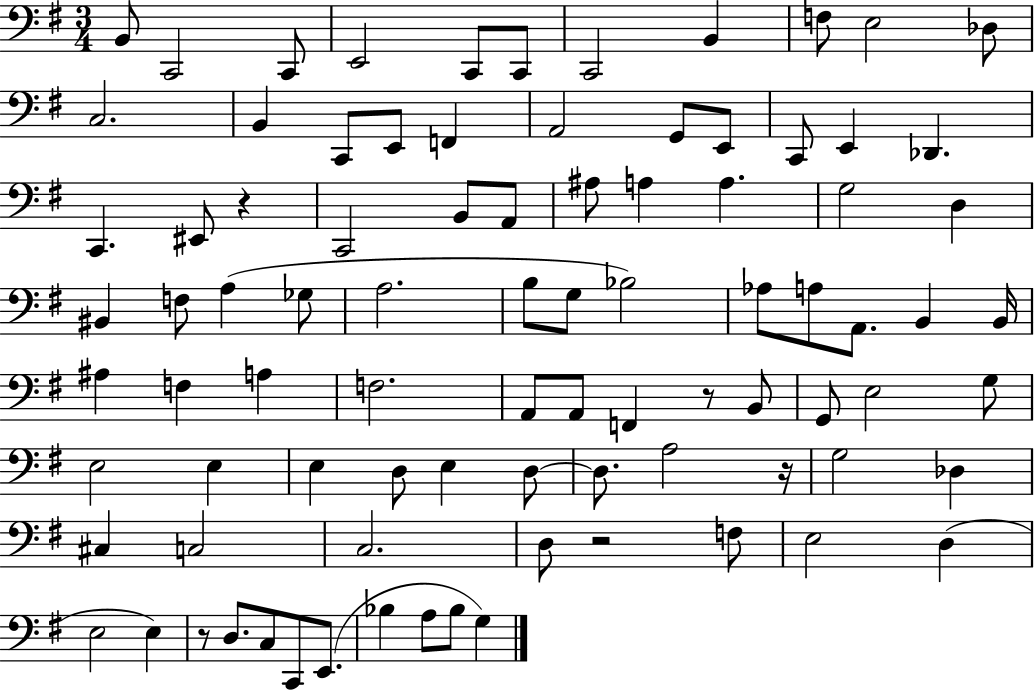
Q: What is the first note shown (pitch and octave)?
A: B2